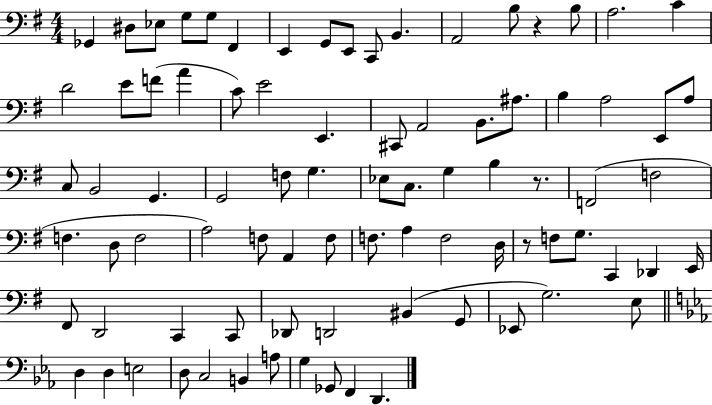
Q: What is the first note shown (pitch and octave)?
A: Gb2